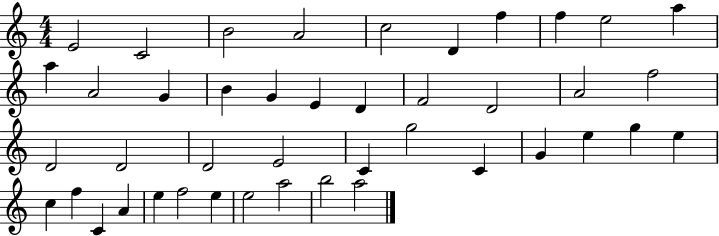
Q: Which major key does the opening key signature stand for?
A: C major